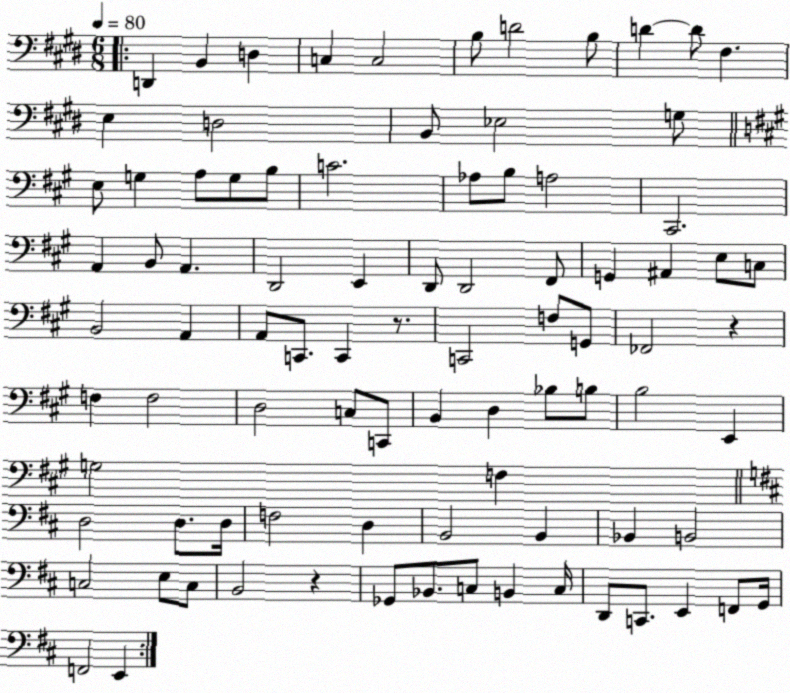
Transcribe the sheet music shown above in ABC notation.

X:1
T:
M:6/8
L:1/8
Q:1/4=80
K:E clef=bass
|: =D,,2 B,,2 =D,2 | =C,2 =C,4 | B, =D4 B, | =D2- =D F,3 |
E,2 =D,4 | B,, _E,4 =G, ||
K:A clef=bass
E, =G,2 A, =G, B, | =C6 | _A, B, =A,4 | C,,6 |
A,,2 B,, A,,3 | D,,4 E,,2 | D,, D,,4 F,, | =G,,2 ^A,,2 E, =C, |
B,,4 A,,2 | A,, =C,,3/2 =C,,2 z3/2 | =C,,4 =F, =G,, | _F,,4 z2 |
=F,2 =F,4 | D,4 =C, =C,, | B,,2 D,2 _B, =B, | B,4 E,,2 |
=G,4 =F,2 ||
K:D clef=bass
D,4 D,3/2 D,/2 | =F,4 D,2 | B,,4 B,,2 | _B,,2 =B,,4 |
=C,4 E, =C, | B,,4 z2 | _G,, _B,,3/2 =C, =B,,2 =C,/2 | D,, =C,,3/2 E,,2 =F,, G,,/2 |
=F,,4 E,,2 :|